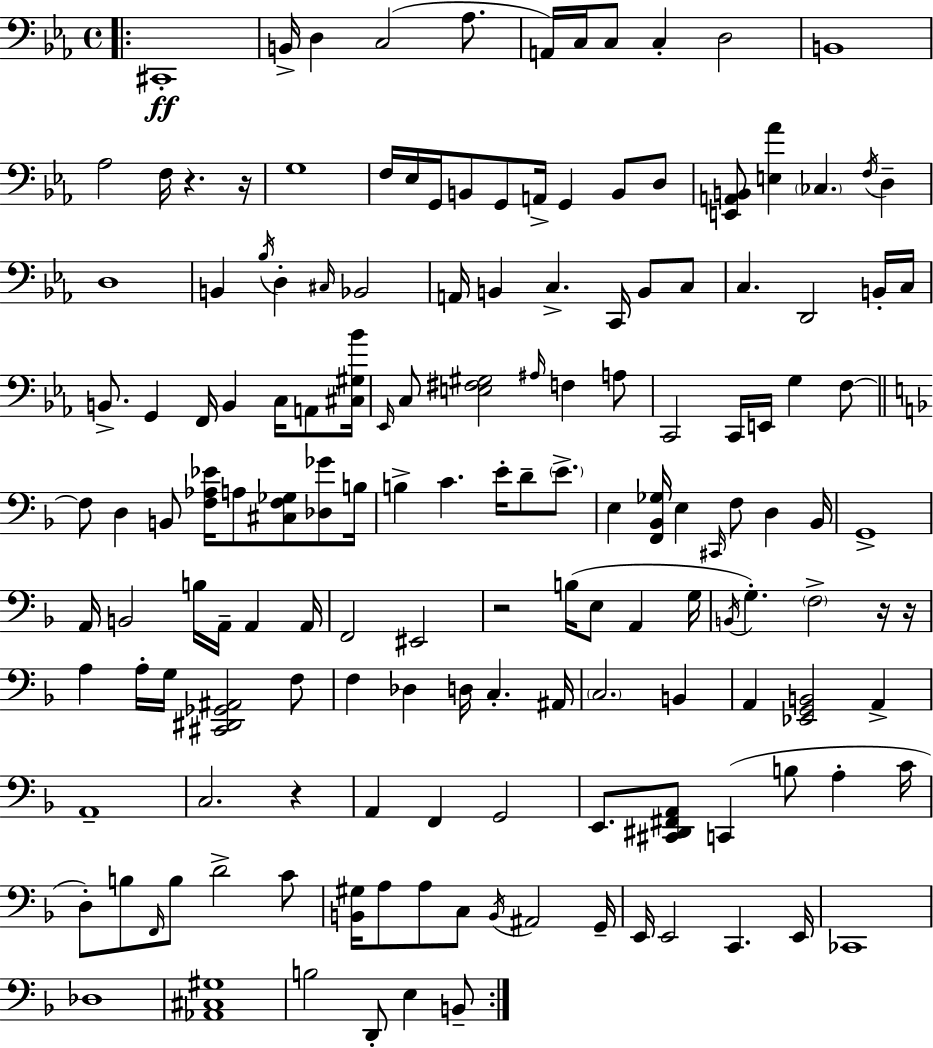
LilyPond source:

{
  \clef bass
  \time 4/4
  \defaultTimeSignature
  \key c \minor
  \repeat volta 2 { \bar ".|:" cis,1-.\ff | b,16-> d4 c2( aes8. | a,16) c16 c8 c4-. d2 | b,1 | \break aes2 f16 r4. r16 | g1 | f16 ees16 g,16 b,8 g,8 a,16-> g,4 b,8 d8 | <e, a, b,>8 <e aes'>4 \parenthesize ces4. \acciaccatura { f16 } d4-- | \break d1 | b,4 \acciaccatura { bes16 } d4-. \grace { cis16 } bes,2 | a,16 b,4 c4.-> c,16 b,8 c8 | c4. d,2 b,16-. c16 | \break b,8.-> g,4 f,16 b,4 c16 a,8 <cis gis bes'>16 | \grace { ees,16 } c8 <e fis gis>2 \grace { ais16 } f4 a8 | c,2 c,16 e,16 g4 f8~ | \bar "||" \break \key f \major f8 d4 b,8 <f aes ees'>16 a8 <cis f ges>8 <des ges'>8 b16 | b4-> c'4. e'16-. d'8-- \parenthesize e'8.-> | e4 <f, bes, ges>16 e4 \grace { cis,16 } f8 d4 bes,16 | g,1-> | \break a,16 b,2 b16 a,16-- a,4 a,16 | f,2 eis,2 | r2 b16( e8 a,4 g16 | \acciaccatura { b,16 } g4.-.) \parenthesize f2-> r16 r16 | \break a4 a16-. g16 <cis, dis, ges, ais,>2 f8 | f4 des4 d16 c4.-. ais,16 | \parenthesize c2. b,4 | a,4 <ees, g, b,>2 a,4-> | \break a,1-- | c2. r4 | a,4 f,4 g,2 | e,8. <cis, dis, fis, a,>8 c,4( b8 a4-. c'16 | \break d8-.) b8 \grace { f,16 } b8 d'2-> c'8 | <b, gis>16 a8 a8 c8 \acciaccatura { b,16 } ais,2 g,16-- | e,16 e,2 c,4. e,16 | ces,1 | \break des1 | <aes, cis gis>1 | b2 d,8-. e4 b,8-- | }
}